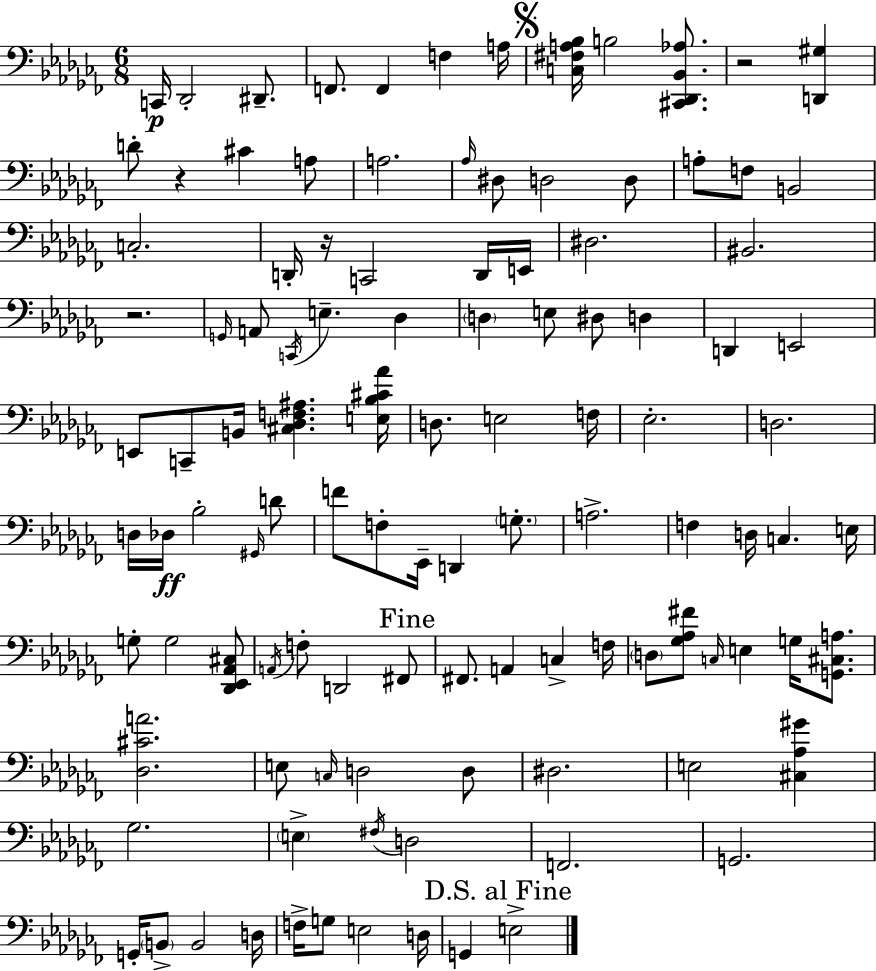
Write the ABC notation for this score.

X:1
T:
M:6/8
L:1/8
K:Abm clef=bass
!p!=C,,/2 .D,,4 !tenuto!^D,,3/2 | =F,,3/2 =F,,2 =F,2 =A,/2 !segno!| [=C,^F,=A,B,]/2 =B,4 [^C,,D,,_B,,_A,]3/2 | z4 [=D,,^G,]2 |
.=D z2 ^C2 =A, | =A,6 | {A,/2} ^D, =D,4 =D, | .=A, =F, =B,,4 |
.=C,6 | .=D,,/2 z/2 =C,,4 =D,,/2 =E,,/2 | ^D,6 | ^B,,6 |
z6 | {=G,,/2} =A,, {/=C,,/2} !tenuto!=E,3 D,2 | =D,2 =E, ^D, =D,2 | =D,,2 =E,,4 |
=E,, !tenuto!=C,, =B,,/2 [^C,D,=F,^A,]3 [=E,_B,^C_A]/2 | =D,3/2 =E,4 =F,/2 | .E,6 | =D,6 |
=D,/2 !ff!_D,/2 .B,4 {^G,,/2} =D | =F .=F, !tenuto!E,,/2 =D,,2 .=G,3/2 | !accent!=A,6 | =F,2 =D,/2 =C,3 =E,/2 |
.=G, =G,4 [D,,E,,A,,^C,] | {/=A,,/2} .=F, =D,,4 ^F,, "^Fine"| ^F,,3/2 =A,,2 !accent!=C,2 =F,/2 | =D, [G,A,^F] {=C,/2} =E,2 =G,/2 [=G,,^C,=A,]3/2 |
[D,^C=A]6 | =E, {=C,/2} =D,4 =D, | ^D,6 | =E,4 [^C,A,^G]2 |
G,6 | !accent!=E,2 {/^F,/2} =D,4 | =F,,6 | =G,,6 |
.=G,,/2 !accent!=B,, =B,,4 =D,/2 | !accent!=F,/2 =G, =E,4 =D,/2 | =G,,2 !accent!=E,4 "^D.S. al Fine"|]